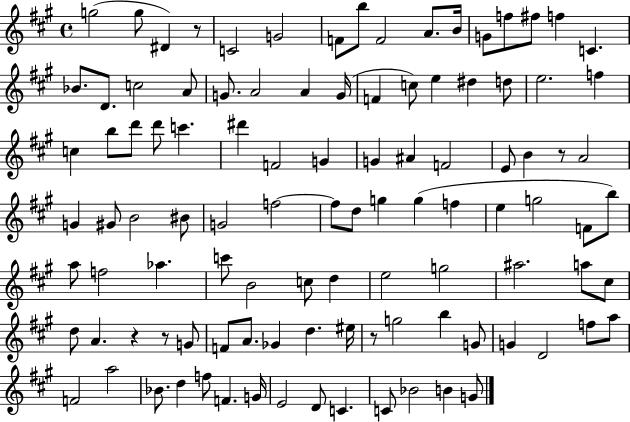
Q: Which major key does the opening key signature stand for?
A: A major